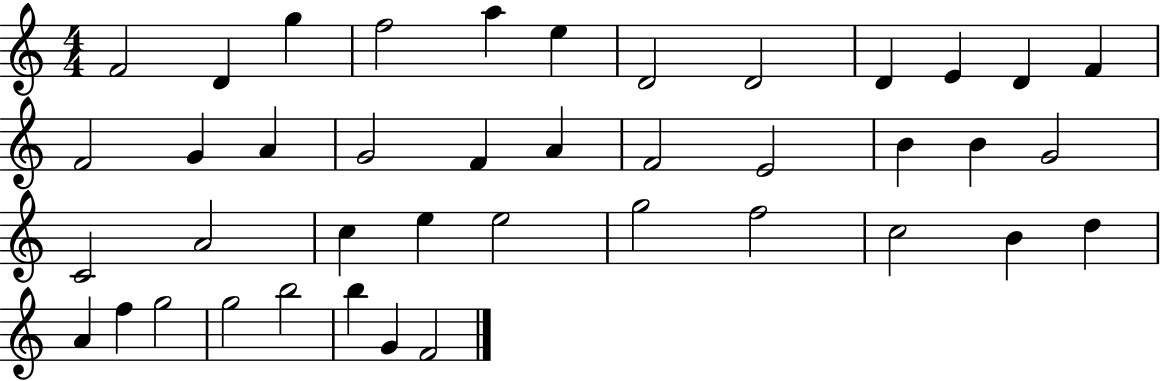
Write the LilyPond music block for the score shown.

{
  \clef treble
  \numericTimeSignature
  \time 4/4
  \key c \major
  f'2 d'4 g''4 | f''2 a''4 e''4 | d'2 d'2 | d'4 e'4 d'4 f'4 | \break f'2 g'4 a'4 | g'2 f'4 a'4 | f'2 e'2 | b'4 b'4 g'2 | \break c'2 a'2 | c''4 e''4 e''2 | g''2 f''2 | c''2 b'4 d''4 | \break a'4 f''4 g''2 | g''2 b''2 | b''4 g'4 f'2 | \bar "|."
}